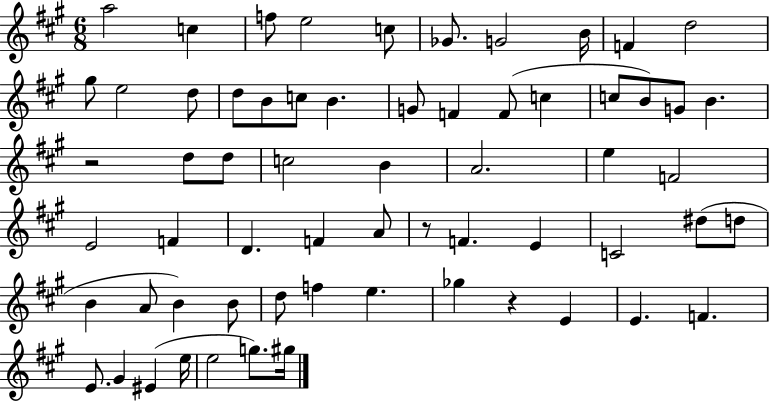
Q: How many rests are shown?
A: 3